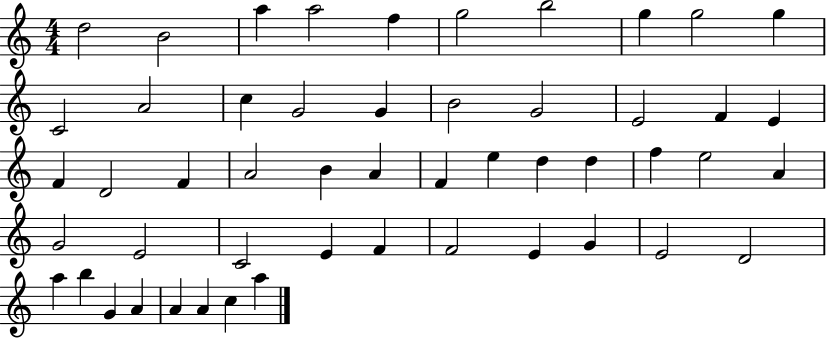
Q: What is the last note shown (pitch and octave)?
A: A5